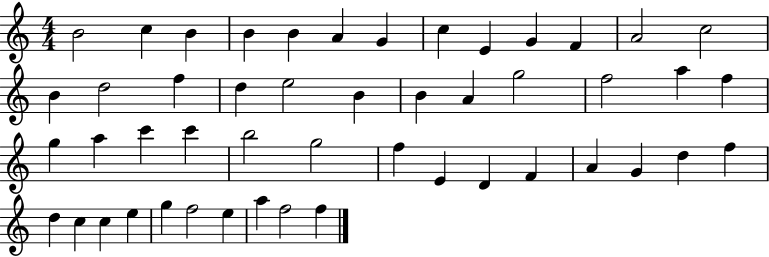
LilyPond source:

{
  \clef treble
  \numericTimeSignature
  \time 4/4
  \key c \major
  b'2 c''4 b'4 | b'4 b'4 a'4 g'4 | c''4 e'4 g'4 f'4 | a'2 c''2 | \break b'4 d''2 f''4 | d''4 e''2 b'4 | b'4 a'4 g''2 | f''2 a''4 f''4 | \break g''4 a''4 c'''4 c'''4 | b''2 g''2 | f''4 e'4 d'4 f'4 | a'4 g'4 d''4 f''4 | \break d''4 c''4 c''4 e''4 | g''4 f''2 e''4 | a''4 f''2 f''4 | \bar "|."
}